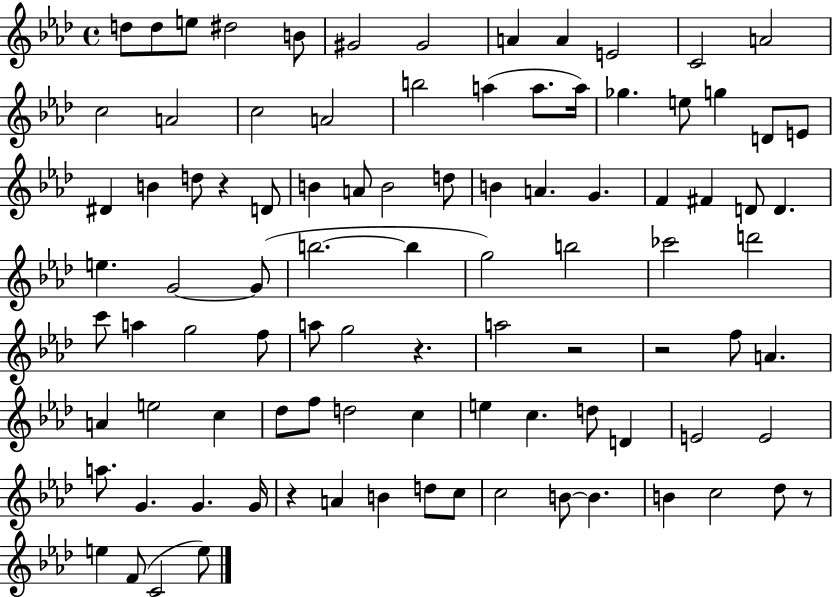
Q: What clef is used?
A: treble